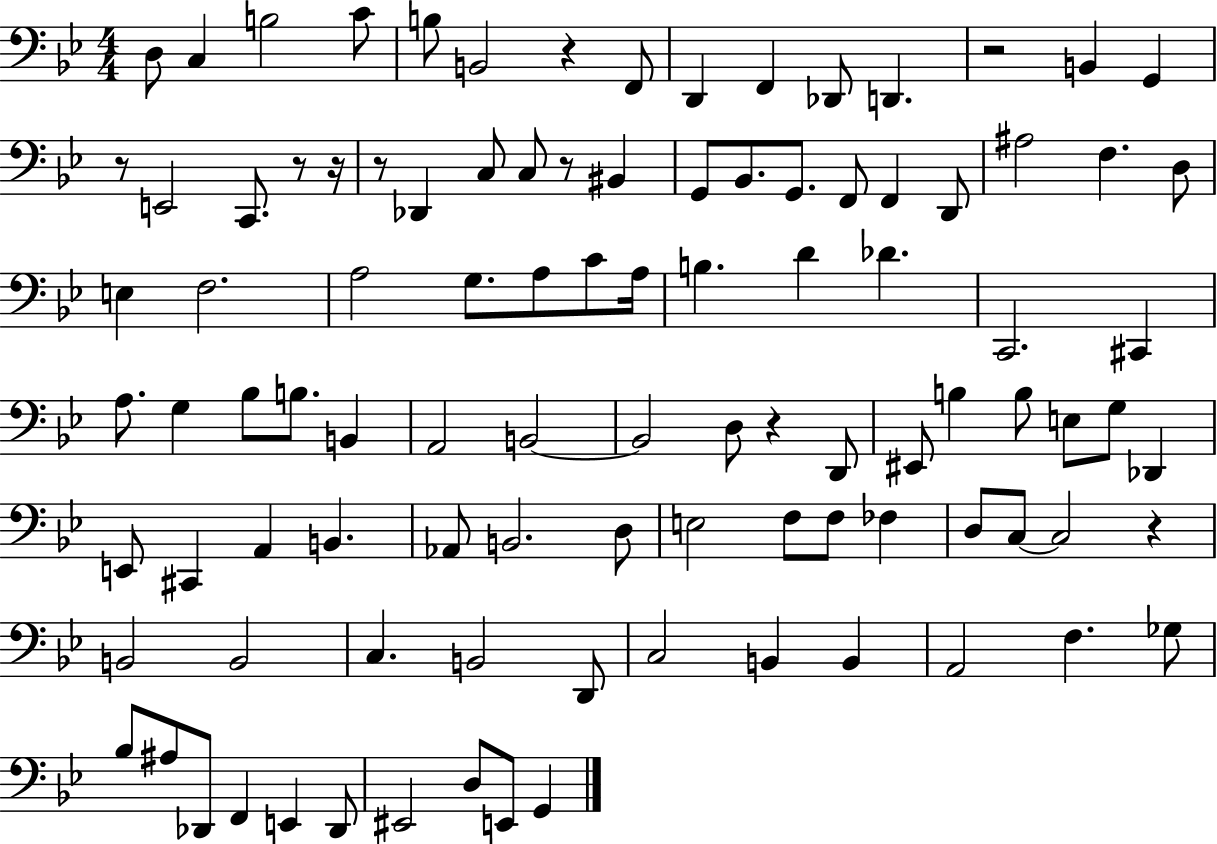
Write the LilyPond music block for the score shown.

{
  \clef bass
  \numericTimeSignature
  \time 4/4
  \key bes \major
  d8 c4 b2 c'8 | b8 b,2 r4 f,8 | d,4 f,4 des,8 d,4. | r2 b,4 g,4 | \break r8 e,2 c,8. r8 r16 | r8 des,4 c8 c8 r8 bis,4 | g,8 bes,8. g,8. f,8 f,4 d,8 | ais2 f4. d8 | \break e4 f2. | a2 g8. a8 c'8 a16 | b4. d'4 des'4. | c,2. cis,4 | \break a8. g4 bes8 b8. b,4 | a,2 b,2~ | b,2 d8 r4 d,8 | eis,8 b4 b8 e8 g8 des,4 | \break e,8 cis,4 a,4 b,4. | aes,8 b,2. d8 | e2 f8 f8 fes4 | d8 c8~ c2 r4 | \break b,2 b,2 | c4. b,2 d,8 | c2 b,4 b,4 | a,2 f4. ges8 | \break bes8 ais8 des,8 f,4 e,4 des,8 | eis,2 d8 e,8 g,4 | \bar "|."
}